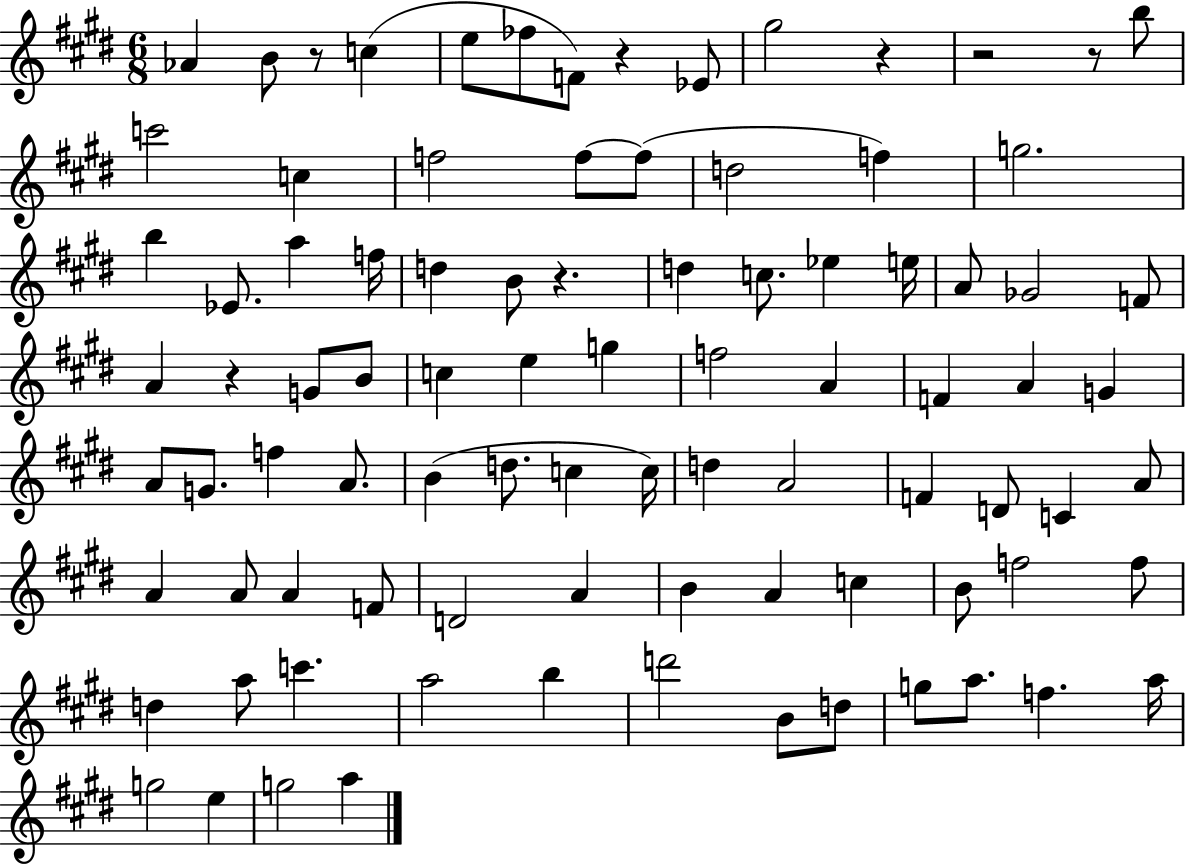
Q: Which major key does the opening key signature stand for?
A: E major